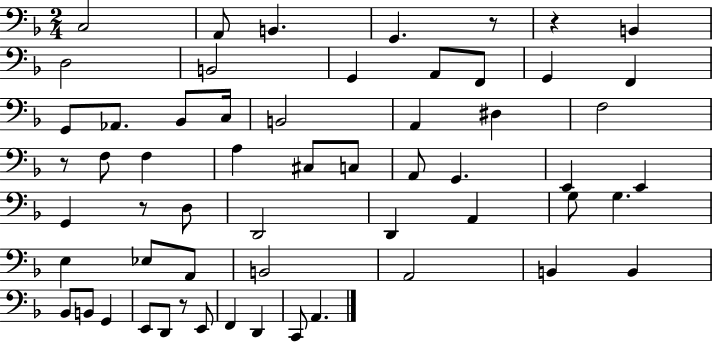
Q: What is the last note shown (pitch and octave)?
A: A2